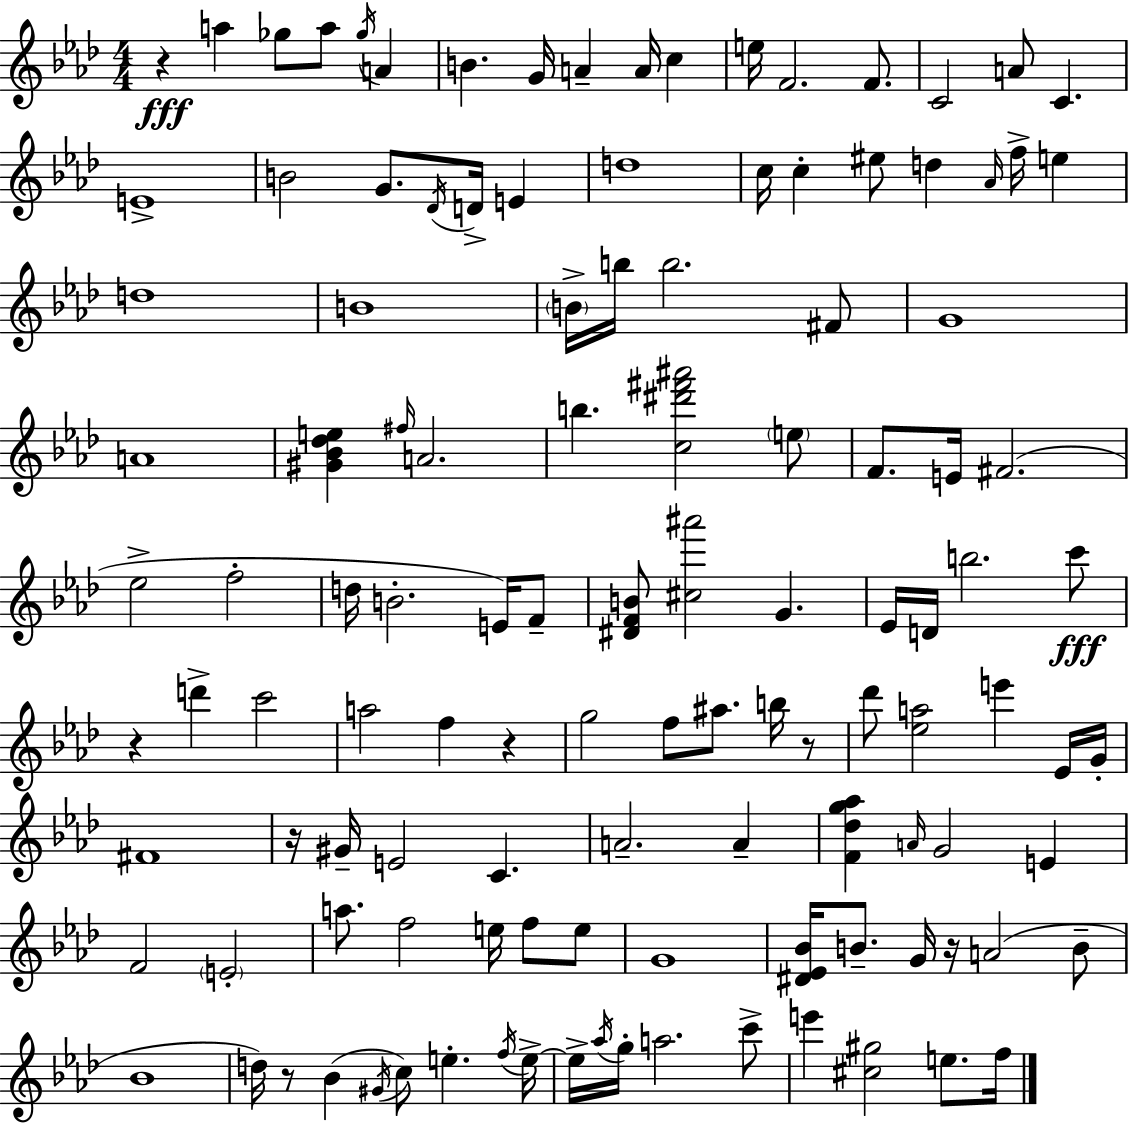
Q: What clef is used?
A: treble